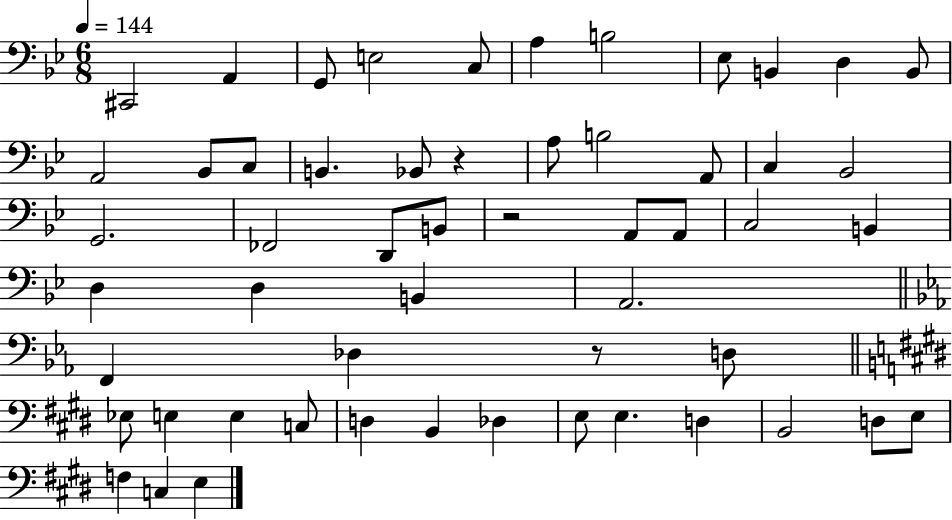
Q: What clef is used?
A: bass